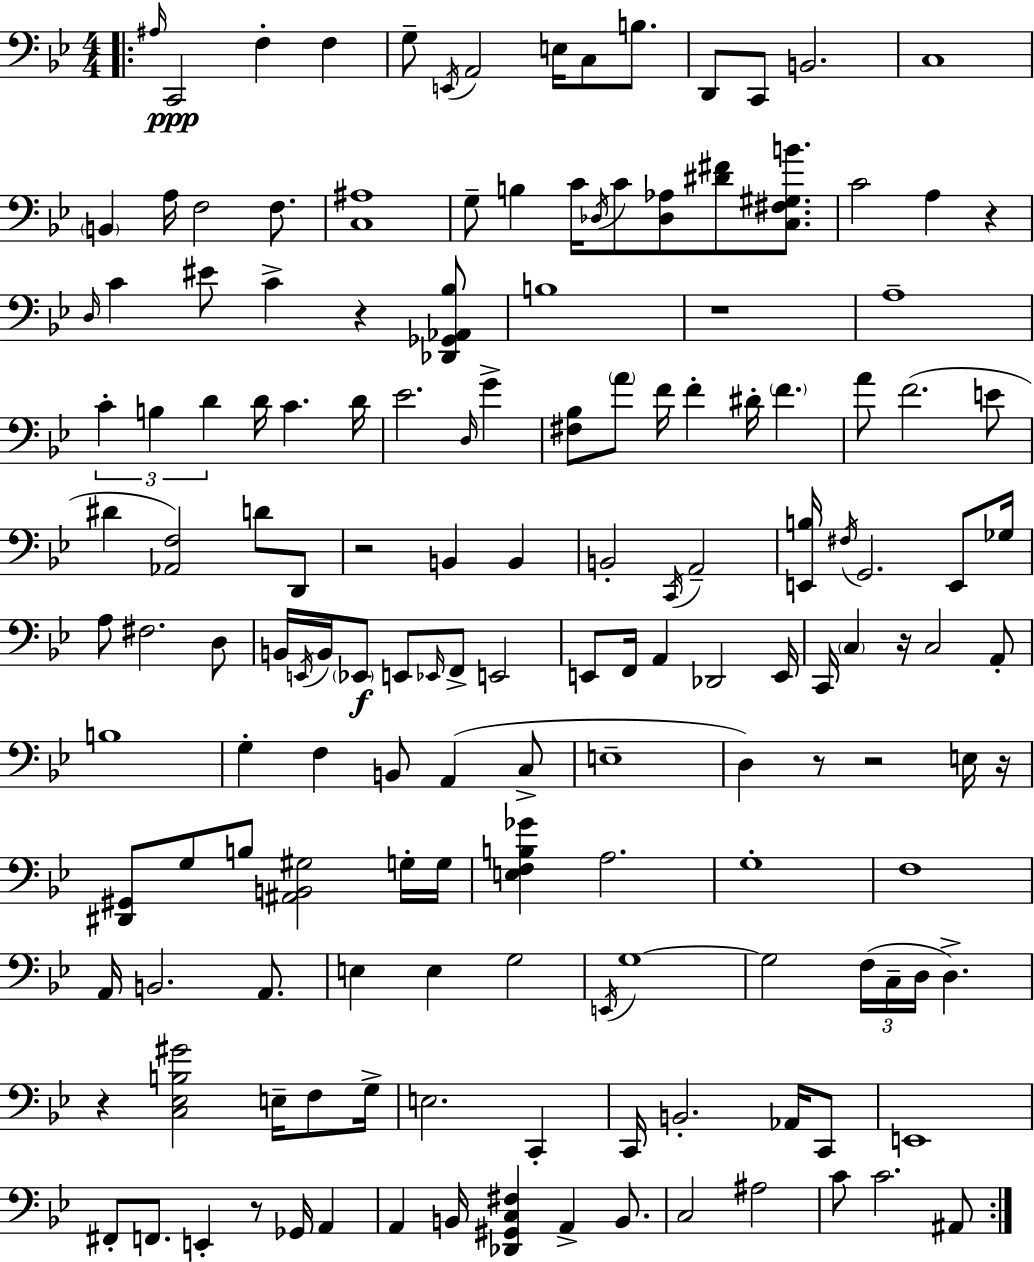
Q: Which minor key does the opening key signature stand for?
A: G minor